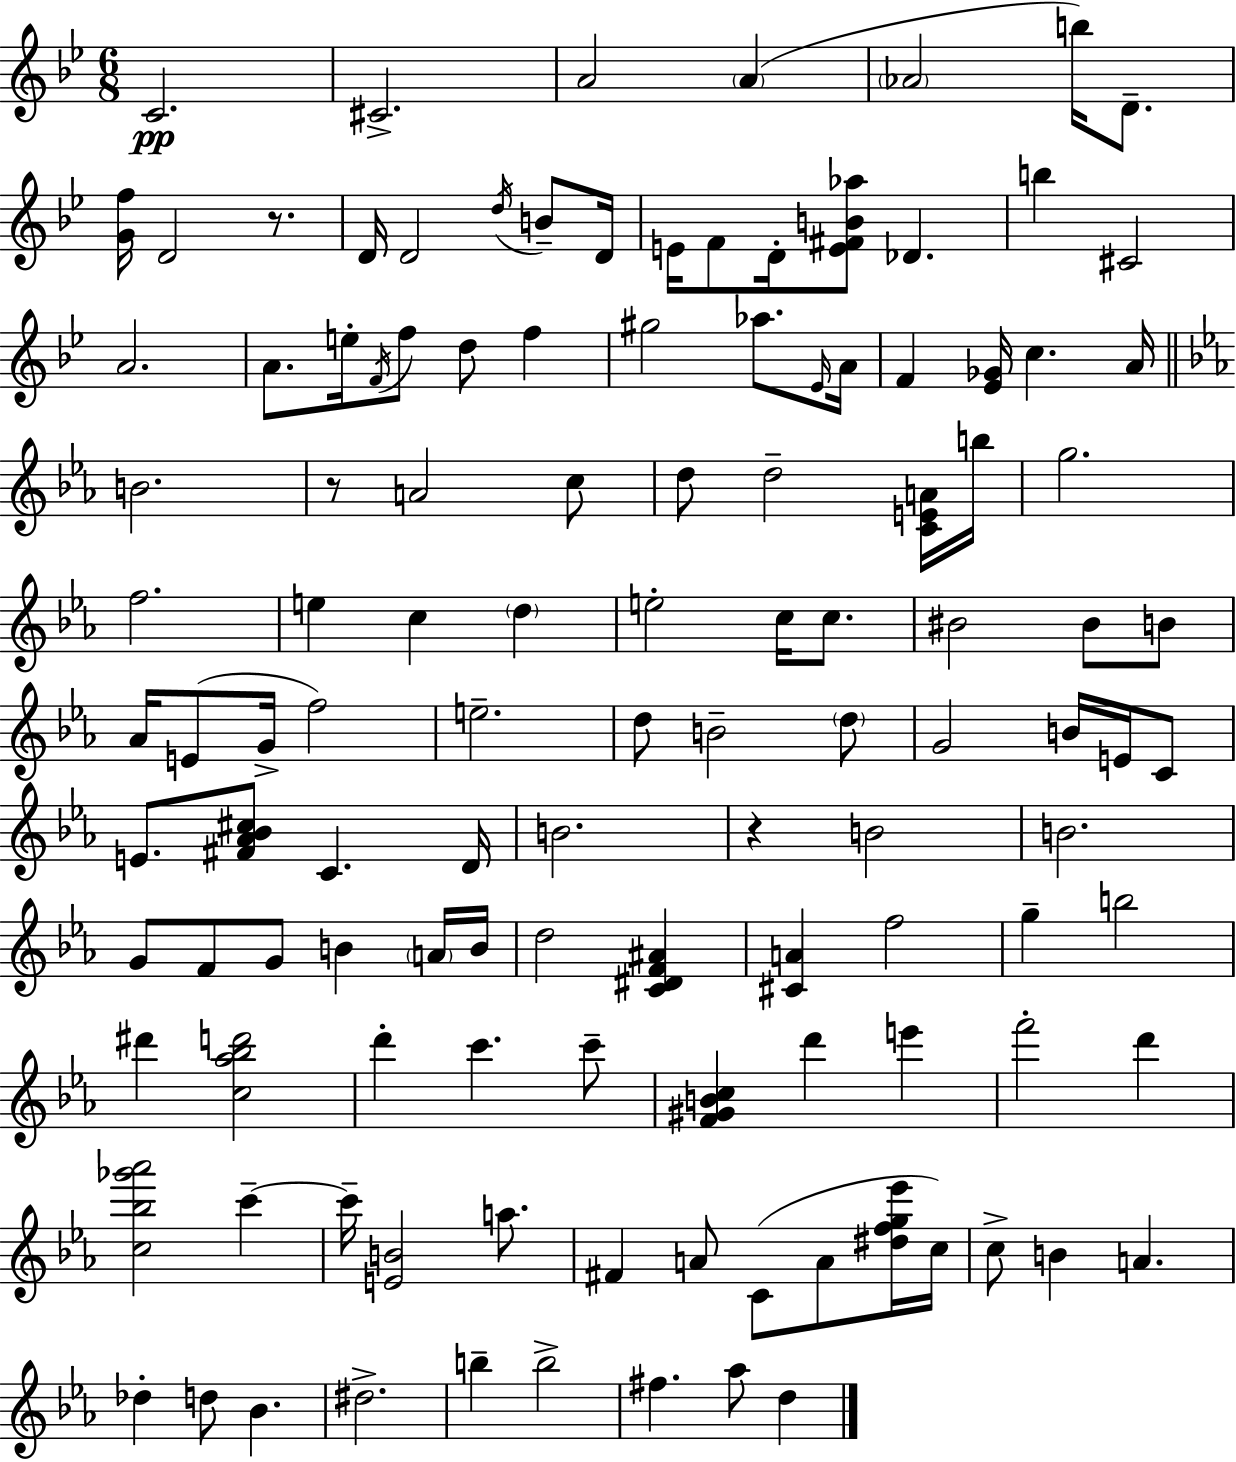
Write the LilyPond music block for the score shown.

{
  \clef treble
  \numericTimeSignature
  \time 6/8
  \key g \minor
  c'2.\pp | cis'2.-> | a'2 \parenthesize a'4( | \parenthesize aes'2 b''16) d'8.-- | \break <g' f''>16 d'2 r8. | d'16 d'2 \acciaccatura { d''16 } b'8-- d'16 | e'16 f'8 d'16-. <e' fis' b' aes''>8 des'4. | b''4 cis'2 | \break a'2. | a'8. e''16-. \acciaccatura { f'16 } f''8 d''8 f''4 | gis''2 aes''8. \grace { ees'16 } a'16 | f'4 <ees' ges'>16 c''4. a'16 | \break \bar "||" \break \key ees \major b'2. | r8 a'2 c''8 | d''8 d''2-- <c' e' a'>16 b''16 | g''2. | \break f''2. | e''4 c''4 \parenthesize d''4 | e''2-. c''16 c''8. | bis'2 bis'8 b'8 | \break aes'16 e'8( g'16-> f''2) | e''2.-- | d''8 b'2-- \parenthesize d''8 | g'2 b'16 e'16 c'8 | \break e'8. <fis' aes' bes' cis''>8 c'4. d'16 | b'2. | r4 b'2 | b'2. | \break g'8 f'8 g'8 b'4 \parenthesize a'16 b'16 | d''2 <c' dis' f' ais'>4 | <cis' a'>4 f''2 | g''4-- b''2 | \break dis'''4 <c'' aes'' bes'' d'''>2 | d'''4-. c'''4. c'''8-- | <f' gis' b' c''>4 d'''4 e'''4 | f'''2-. d'''4 | \break <c'' bes'' ges''' aes'''>2 c'''4--~ | c'''16-- <e' b'>2 a''8. | fis'4 a'8 c'8( a'8 <dis'' f'' g'' ees'''>16 c''16) | c''8-> b'4 a'4. | \break des''4-. d''8 bes'4. | dis''2.-> | b''4-- b''2-> | fis''4. aes''8 d''4 | \break \bar "|."
}